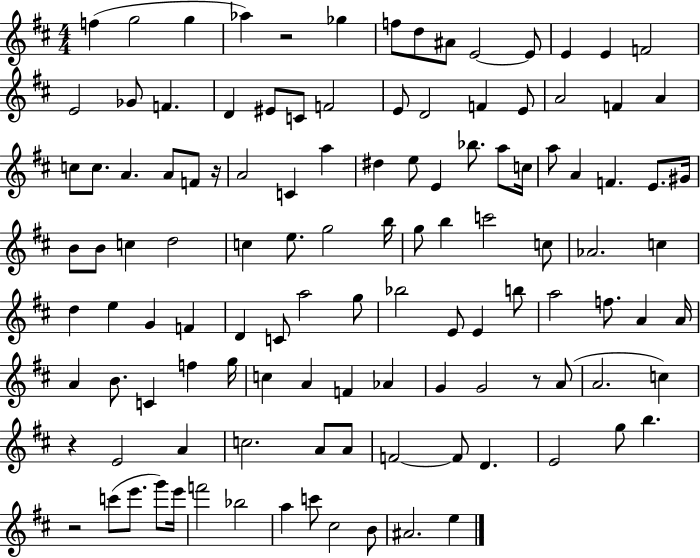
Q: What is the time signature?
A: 4/4